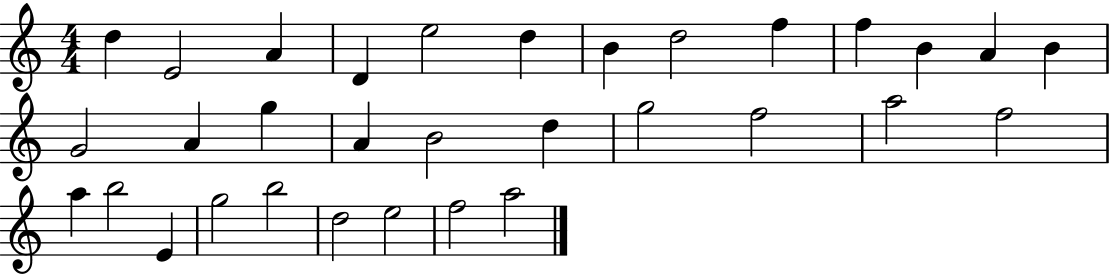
X:1
T:
M:4/4
L:1/8
K:C
d2 E4 A2 | D2 e4 d2 | B2 d4 f2 | f2 B2 A2 B2 |
G4 A2 g2 | A2 B4 d2 | g4 f4 | a4 f4 |
a2 b4 E2 | g4 b4 | d4 e4 | f4 a4 |]